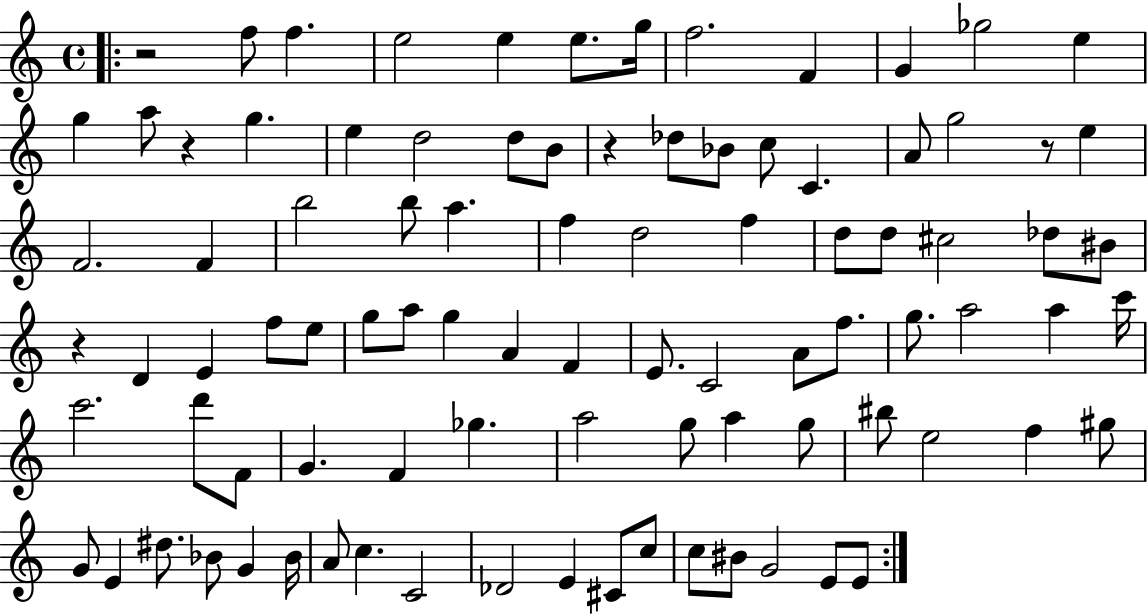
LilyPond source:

{
  \clef treble
  \time 4/4
  \defaultTimeSignature
  \key c \major
  \repeat volta 2 { \bar ".|:" r2 f''8 f''4. | e''2 e''4 e''8. g''16 | f''2. f'4 | g'4 ges''2 e''4 | \break g''4 a''8 r4 g''4. | e''4 d''2 d''8 b'8 | r4 des''8 bes'8 c''8 c'4. | a'8 g''2 r8 e''4 | \break f'2. f'4 | b''2 b''8 a''4. | f''4 d''2 f''4 | d''8 d''8 cis''2 des''8 bis'8 | \break r4 d'4 e'4 f''8 e''8 | g''8 a''8 g''4 a'4 f'4 | e'8. c'2 a'8 f''8. | g''8. a''2 a''4 c'''16 | \break c'''2. d'''8 f'8 | g'4. f'4 ges''4. | a''2 g''8 a''4 g''8 | bis''8 e''2 f''4 gis''8 | \break g'8 e'4 dis''8. bes'8 g'4 bes'16 | a'8 c''4. c'2 | des'2 e'4 cis'8 c''8 | c''8 bis'8 g'2 e'8 e'8 | \break }
}